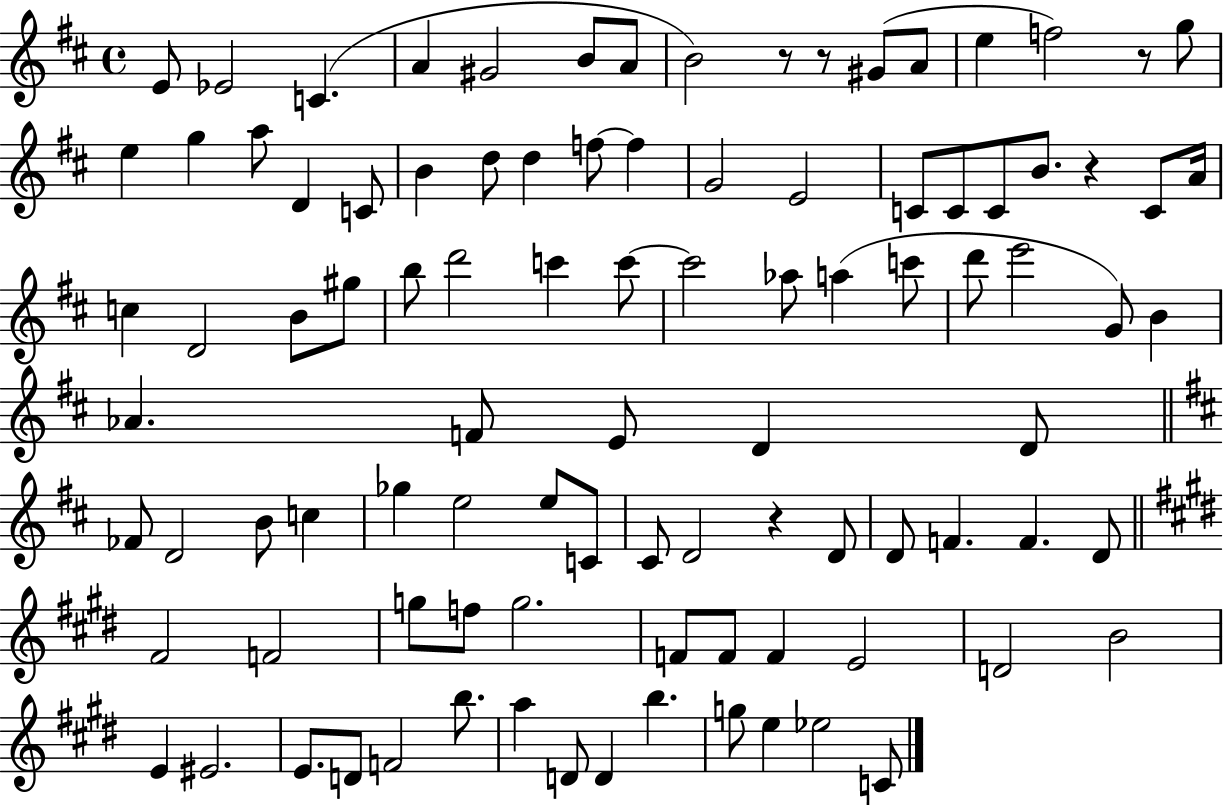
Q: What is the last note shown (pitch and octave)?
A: C4